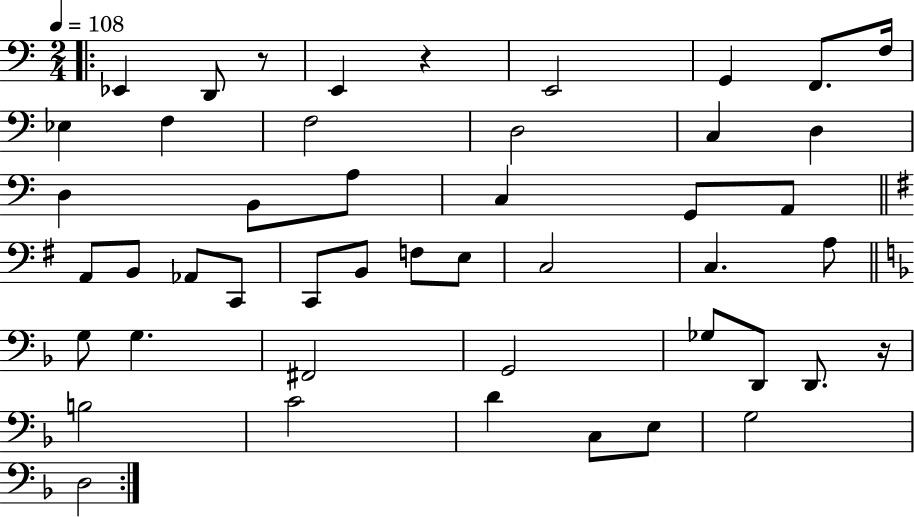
Eb2/q D2/e R/e E2/q R/q E2/h G2/q F2/e. F3/s Eb3/q F3/q F3/h D3/h C3/q D3/q D3/q B2/e A3/e C3/q G2/e A2/e A2/e B2/e Ab2/e C2/e C2/e B2/e F3/e E3/e C3/h C3/q. A3/e G3/e G3/q. F#2/h G2/h Gb3/e D2/e D2/e. R/s B3/h C4/h D4/q C3/e E3/e G3/h D3/h